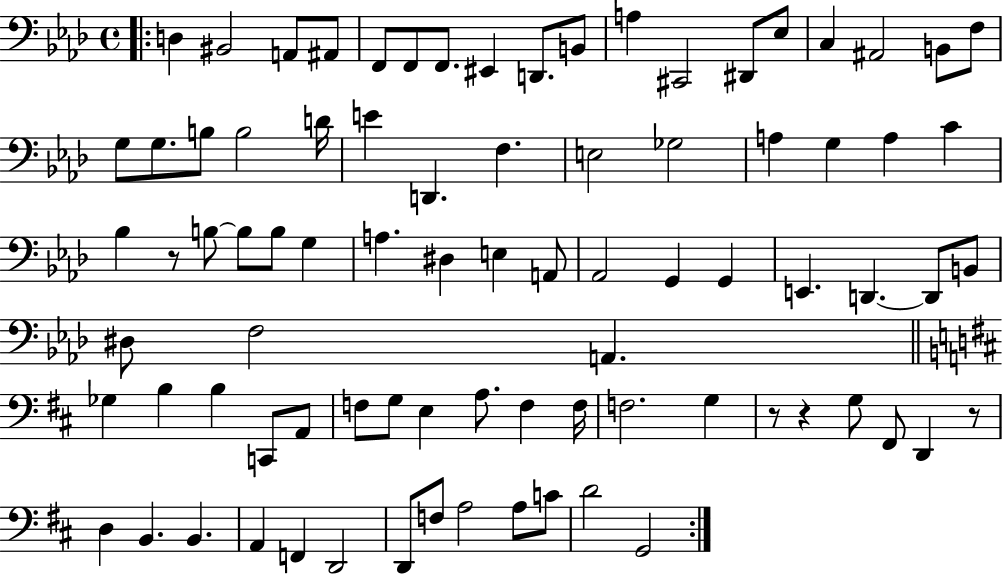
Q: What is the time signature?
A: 4/4